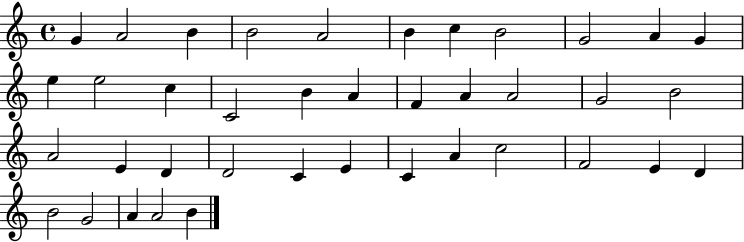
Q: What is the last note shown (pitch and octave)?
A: B4